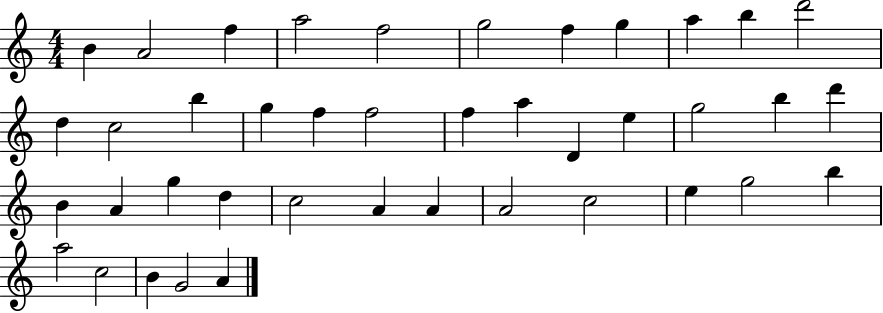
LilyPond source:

{
  \clef treble
  \numericTimeSignature
  \time 4/4
  \key c \major
  b'4 a'2 f''4 | a''2 f''2 | g''2 f''4 g''4 | a''4 b''4 d'''2 | \break d''4 c''2 b''4 | g''4 f''4 f''2 | f''4 a''4 d'4 e''4 | g''2 b''4 d'''4 | \break b'4 a'4 g''4 d''4 | c''2 a'4 a'4 | a'2 c''2 | e''4 g''2 b''4 | \break a''2 c''2 | b'4 g'2 a'4 | \bar "|."
}